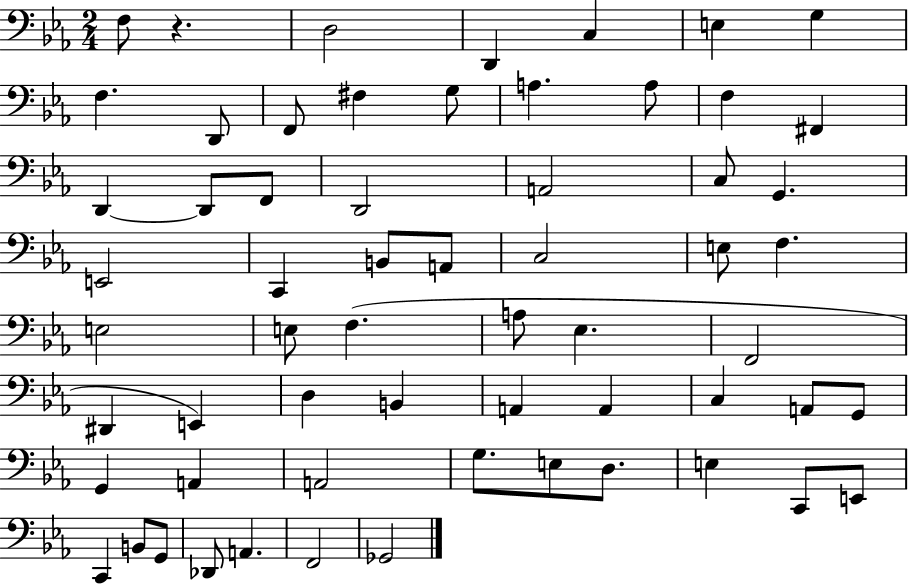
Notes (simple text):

F3/e R/q. D3/h D2/q C3/q E3/q G3/q F3/q. D2/e F2/e F#3/q G3/e A3/q. A3/e F3/q F#2/q D2/q D2/e F2/e D2/h A2/h C3/e G2/q. E2/h C2/q B2/e A2/e C3/h E3/e F3/q. E3/h E3/e F3/q. A3/e Eb3/q. F2/h D#2/q E2/q D3/q B2/q A2/q A2/q C3/q A2/e G2/e G2/q A2/q A2/h G3/e. E3/e D3/e. E3/q C2/e E2/e C2/q B2/e G2/e Db2/e A2/q. F2/h Gb2/h